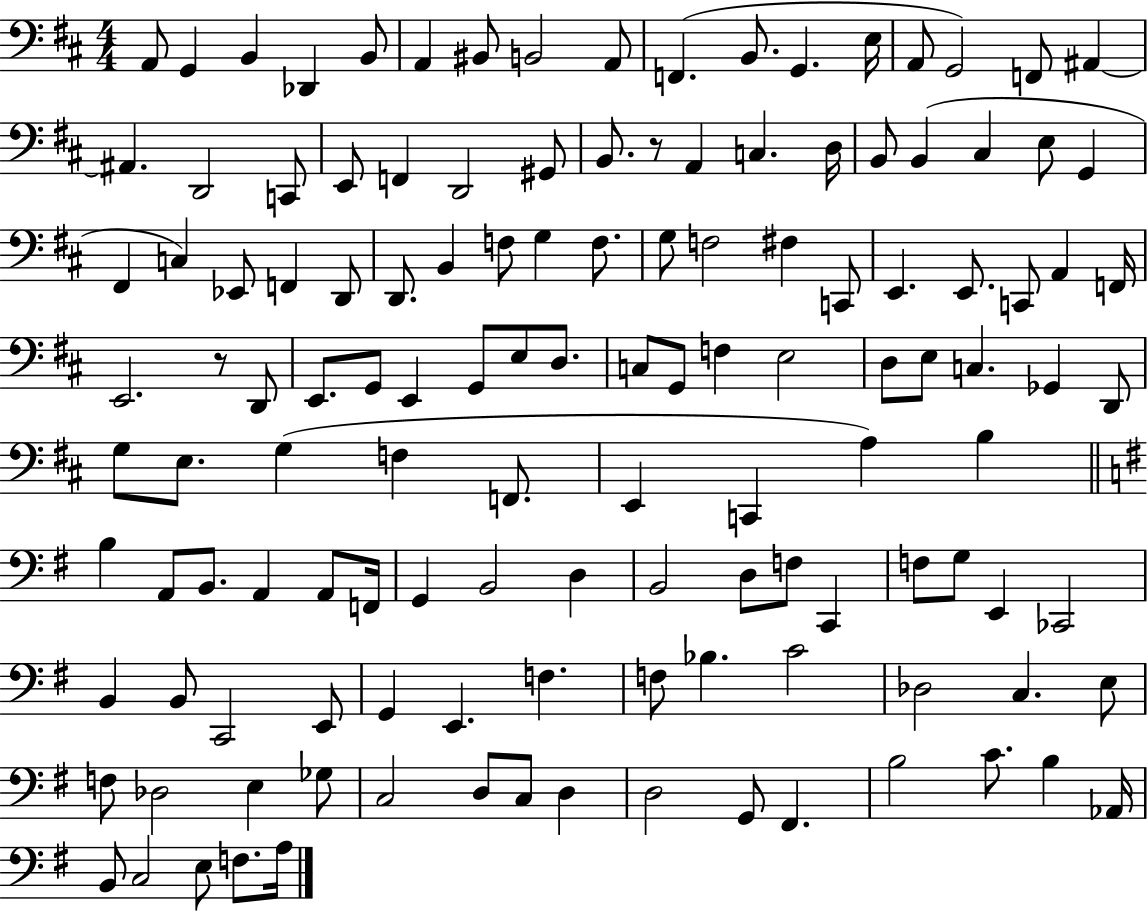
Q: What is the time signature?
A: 4/4